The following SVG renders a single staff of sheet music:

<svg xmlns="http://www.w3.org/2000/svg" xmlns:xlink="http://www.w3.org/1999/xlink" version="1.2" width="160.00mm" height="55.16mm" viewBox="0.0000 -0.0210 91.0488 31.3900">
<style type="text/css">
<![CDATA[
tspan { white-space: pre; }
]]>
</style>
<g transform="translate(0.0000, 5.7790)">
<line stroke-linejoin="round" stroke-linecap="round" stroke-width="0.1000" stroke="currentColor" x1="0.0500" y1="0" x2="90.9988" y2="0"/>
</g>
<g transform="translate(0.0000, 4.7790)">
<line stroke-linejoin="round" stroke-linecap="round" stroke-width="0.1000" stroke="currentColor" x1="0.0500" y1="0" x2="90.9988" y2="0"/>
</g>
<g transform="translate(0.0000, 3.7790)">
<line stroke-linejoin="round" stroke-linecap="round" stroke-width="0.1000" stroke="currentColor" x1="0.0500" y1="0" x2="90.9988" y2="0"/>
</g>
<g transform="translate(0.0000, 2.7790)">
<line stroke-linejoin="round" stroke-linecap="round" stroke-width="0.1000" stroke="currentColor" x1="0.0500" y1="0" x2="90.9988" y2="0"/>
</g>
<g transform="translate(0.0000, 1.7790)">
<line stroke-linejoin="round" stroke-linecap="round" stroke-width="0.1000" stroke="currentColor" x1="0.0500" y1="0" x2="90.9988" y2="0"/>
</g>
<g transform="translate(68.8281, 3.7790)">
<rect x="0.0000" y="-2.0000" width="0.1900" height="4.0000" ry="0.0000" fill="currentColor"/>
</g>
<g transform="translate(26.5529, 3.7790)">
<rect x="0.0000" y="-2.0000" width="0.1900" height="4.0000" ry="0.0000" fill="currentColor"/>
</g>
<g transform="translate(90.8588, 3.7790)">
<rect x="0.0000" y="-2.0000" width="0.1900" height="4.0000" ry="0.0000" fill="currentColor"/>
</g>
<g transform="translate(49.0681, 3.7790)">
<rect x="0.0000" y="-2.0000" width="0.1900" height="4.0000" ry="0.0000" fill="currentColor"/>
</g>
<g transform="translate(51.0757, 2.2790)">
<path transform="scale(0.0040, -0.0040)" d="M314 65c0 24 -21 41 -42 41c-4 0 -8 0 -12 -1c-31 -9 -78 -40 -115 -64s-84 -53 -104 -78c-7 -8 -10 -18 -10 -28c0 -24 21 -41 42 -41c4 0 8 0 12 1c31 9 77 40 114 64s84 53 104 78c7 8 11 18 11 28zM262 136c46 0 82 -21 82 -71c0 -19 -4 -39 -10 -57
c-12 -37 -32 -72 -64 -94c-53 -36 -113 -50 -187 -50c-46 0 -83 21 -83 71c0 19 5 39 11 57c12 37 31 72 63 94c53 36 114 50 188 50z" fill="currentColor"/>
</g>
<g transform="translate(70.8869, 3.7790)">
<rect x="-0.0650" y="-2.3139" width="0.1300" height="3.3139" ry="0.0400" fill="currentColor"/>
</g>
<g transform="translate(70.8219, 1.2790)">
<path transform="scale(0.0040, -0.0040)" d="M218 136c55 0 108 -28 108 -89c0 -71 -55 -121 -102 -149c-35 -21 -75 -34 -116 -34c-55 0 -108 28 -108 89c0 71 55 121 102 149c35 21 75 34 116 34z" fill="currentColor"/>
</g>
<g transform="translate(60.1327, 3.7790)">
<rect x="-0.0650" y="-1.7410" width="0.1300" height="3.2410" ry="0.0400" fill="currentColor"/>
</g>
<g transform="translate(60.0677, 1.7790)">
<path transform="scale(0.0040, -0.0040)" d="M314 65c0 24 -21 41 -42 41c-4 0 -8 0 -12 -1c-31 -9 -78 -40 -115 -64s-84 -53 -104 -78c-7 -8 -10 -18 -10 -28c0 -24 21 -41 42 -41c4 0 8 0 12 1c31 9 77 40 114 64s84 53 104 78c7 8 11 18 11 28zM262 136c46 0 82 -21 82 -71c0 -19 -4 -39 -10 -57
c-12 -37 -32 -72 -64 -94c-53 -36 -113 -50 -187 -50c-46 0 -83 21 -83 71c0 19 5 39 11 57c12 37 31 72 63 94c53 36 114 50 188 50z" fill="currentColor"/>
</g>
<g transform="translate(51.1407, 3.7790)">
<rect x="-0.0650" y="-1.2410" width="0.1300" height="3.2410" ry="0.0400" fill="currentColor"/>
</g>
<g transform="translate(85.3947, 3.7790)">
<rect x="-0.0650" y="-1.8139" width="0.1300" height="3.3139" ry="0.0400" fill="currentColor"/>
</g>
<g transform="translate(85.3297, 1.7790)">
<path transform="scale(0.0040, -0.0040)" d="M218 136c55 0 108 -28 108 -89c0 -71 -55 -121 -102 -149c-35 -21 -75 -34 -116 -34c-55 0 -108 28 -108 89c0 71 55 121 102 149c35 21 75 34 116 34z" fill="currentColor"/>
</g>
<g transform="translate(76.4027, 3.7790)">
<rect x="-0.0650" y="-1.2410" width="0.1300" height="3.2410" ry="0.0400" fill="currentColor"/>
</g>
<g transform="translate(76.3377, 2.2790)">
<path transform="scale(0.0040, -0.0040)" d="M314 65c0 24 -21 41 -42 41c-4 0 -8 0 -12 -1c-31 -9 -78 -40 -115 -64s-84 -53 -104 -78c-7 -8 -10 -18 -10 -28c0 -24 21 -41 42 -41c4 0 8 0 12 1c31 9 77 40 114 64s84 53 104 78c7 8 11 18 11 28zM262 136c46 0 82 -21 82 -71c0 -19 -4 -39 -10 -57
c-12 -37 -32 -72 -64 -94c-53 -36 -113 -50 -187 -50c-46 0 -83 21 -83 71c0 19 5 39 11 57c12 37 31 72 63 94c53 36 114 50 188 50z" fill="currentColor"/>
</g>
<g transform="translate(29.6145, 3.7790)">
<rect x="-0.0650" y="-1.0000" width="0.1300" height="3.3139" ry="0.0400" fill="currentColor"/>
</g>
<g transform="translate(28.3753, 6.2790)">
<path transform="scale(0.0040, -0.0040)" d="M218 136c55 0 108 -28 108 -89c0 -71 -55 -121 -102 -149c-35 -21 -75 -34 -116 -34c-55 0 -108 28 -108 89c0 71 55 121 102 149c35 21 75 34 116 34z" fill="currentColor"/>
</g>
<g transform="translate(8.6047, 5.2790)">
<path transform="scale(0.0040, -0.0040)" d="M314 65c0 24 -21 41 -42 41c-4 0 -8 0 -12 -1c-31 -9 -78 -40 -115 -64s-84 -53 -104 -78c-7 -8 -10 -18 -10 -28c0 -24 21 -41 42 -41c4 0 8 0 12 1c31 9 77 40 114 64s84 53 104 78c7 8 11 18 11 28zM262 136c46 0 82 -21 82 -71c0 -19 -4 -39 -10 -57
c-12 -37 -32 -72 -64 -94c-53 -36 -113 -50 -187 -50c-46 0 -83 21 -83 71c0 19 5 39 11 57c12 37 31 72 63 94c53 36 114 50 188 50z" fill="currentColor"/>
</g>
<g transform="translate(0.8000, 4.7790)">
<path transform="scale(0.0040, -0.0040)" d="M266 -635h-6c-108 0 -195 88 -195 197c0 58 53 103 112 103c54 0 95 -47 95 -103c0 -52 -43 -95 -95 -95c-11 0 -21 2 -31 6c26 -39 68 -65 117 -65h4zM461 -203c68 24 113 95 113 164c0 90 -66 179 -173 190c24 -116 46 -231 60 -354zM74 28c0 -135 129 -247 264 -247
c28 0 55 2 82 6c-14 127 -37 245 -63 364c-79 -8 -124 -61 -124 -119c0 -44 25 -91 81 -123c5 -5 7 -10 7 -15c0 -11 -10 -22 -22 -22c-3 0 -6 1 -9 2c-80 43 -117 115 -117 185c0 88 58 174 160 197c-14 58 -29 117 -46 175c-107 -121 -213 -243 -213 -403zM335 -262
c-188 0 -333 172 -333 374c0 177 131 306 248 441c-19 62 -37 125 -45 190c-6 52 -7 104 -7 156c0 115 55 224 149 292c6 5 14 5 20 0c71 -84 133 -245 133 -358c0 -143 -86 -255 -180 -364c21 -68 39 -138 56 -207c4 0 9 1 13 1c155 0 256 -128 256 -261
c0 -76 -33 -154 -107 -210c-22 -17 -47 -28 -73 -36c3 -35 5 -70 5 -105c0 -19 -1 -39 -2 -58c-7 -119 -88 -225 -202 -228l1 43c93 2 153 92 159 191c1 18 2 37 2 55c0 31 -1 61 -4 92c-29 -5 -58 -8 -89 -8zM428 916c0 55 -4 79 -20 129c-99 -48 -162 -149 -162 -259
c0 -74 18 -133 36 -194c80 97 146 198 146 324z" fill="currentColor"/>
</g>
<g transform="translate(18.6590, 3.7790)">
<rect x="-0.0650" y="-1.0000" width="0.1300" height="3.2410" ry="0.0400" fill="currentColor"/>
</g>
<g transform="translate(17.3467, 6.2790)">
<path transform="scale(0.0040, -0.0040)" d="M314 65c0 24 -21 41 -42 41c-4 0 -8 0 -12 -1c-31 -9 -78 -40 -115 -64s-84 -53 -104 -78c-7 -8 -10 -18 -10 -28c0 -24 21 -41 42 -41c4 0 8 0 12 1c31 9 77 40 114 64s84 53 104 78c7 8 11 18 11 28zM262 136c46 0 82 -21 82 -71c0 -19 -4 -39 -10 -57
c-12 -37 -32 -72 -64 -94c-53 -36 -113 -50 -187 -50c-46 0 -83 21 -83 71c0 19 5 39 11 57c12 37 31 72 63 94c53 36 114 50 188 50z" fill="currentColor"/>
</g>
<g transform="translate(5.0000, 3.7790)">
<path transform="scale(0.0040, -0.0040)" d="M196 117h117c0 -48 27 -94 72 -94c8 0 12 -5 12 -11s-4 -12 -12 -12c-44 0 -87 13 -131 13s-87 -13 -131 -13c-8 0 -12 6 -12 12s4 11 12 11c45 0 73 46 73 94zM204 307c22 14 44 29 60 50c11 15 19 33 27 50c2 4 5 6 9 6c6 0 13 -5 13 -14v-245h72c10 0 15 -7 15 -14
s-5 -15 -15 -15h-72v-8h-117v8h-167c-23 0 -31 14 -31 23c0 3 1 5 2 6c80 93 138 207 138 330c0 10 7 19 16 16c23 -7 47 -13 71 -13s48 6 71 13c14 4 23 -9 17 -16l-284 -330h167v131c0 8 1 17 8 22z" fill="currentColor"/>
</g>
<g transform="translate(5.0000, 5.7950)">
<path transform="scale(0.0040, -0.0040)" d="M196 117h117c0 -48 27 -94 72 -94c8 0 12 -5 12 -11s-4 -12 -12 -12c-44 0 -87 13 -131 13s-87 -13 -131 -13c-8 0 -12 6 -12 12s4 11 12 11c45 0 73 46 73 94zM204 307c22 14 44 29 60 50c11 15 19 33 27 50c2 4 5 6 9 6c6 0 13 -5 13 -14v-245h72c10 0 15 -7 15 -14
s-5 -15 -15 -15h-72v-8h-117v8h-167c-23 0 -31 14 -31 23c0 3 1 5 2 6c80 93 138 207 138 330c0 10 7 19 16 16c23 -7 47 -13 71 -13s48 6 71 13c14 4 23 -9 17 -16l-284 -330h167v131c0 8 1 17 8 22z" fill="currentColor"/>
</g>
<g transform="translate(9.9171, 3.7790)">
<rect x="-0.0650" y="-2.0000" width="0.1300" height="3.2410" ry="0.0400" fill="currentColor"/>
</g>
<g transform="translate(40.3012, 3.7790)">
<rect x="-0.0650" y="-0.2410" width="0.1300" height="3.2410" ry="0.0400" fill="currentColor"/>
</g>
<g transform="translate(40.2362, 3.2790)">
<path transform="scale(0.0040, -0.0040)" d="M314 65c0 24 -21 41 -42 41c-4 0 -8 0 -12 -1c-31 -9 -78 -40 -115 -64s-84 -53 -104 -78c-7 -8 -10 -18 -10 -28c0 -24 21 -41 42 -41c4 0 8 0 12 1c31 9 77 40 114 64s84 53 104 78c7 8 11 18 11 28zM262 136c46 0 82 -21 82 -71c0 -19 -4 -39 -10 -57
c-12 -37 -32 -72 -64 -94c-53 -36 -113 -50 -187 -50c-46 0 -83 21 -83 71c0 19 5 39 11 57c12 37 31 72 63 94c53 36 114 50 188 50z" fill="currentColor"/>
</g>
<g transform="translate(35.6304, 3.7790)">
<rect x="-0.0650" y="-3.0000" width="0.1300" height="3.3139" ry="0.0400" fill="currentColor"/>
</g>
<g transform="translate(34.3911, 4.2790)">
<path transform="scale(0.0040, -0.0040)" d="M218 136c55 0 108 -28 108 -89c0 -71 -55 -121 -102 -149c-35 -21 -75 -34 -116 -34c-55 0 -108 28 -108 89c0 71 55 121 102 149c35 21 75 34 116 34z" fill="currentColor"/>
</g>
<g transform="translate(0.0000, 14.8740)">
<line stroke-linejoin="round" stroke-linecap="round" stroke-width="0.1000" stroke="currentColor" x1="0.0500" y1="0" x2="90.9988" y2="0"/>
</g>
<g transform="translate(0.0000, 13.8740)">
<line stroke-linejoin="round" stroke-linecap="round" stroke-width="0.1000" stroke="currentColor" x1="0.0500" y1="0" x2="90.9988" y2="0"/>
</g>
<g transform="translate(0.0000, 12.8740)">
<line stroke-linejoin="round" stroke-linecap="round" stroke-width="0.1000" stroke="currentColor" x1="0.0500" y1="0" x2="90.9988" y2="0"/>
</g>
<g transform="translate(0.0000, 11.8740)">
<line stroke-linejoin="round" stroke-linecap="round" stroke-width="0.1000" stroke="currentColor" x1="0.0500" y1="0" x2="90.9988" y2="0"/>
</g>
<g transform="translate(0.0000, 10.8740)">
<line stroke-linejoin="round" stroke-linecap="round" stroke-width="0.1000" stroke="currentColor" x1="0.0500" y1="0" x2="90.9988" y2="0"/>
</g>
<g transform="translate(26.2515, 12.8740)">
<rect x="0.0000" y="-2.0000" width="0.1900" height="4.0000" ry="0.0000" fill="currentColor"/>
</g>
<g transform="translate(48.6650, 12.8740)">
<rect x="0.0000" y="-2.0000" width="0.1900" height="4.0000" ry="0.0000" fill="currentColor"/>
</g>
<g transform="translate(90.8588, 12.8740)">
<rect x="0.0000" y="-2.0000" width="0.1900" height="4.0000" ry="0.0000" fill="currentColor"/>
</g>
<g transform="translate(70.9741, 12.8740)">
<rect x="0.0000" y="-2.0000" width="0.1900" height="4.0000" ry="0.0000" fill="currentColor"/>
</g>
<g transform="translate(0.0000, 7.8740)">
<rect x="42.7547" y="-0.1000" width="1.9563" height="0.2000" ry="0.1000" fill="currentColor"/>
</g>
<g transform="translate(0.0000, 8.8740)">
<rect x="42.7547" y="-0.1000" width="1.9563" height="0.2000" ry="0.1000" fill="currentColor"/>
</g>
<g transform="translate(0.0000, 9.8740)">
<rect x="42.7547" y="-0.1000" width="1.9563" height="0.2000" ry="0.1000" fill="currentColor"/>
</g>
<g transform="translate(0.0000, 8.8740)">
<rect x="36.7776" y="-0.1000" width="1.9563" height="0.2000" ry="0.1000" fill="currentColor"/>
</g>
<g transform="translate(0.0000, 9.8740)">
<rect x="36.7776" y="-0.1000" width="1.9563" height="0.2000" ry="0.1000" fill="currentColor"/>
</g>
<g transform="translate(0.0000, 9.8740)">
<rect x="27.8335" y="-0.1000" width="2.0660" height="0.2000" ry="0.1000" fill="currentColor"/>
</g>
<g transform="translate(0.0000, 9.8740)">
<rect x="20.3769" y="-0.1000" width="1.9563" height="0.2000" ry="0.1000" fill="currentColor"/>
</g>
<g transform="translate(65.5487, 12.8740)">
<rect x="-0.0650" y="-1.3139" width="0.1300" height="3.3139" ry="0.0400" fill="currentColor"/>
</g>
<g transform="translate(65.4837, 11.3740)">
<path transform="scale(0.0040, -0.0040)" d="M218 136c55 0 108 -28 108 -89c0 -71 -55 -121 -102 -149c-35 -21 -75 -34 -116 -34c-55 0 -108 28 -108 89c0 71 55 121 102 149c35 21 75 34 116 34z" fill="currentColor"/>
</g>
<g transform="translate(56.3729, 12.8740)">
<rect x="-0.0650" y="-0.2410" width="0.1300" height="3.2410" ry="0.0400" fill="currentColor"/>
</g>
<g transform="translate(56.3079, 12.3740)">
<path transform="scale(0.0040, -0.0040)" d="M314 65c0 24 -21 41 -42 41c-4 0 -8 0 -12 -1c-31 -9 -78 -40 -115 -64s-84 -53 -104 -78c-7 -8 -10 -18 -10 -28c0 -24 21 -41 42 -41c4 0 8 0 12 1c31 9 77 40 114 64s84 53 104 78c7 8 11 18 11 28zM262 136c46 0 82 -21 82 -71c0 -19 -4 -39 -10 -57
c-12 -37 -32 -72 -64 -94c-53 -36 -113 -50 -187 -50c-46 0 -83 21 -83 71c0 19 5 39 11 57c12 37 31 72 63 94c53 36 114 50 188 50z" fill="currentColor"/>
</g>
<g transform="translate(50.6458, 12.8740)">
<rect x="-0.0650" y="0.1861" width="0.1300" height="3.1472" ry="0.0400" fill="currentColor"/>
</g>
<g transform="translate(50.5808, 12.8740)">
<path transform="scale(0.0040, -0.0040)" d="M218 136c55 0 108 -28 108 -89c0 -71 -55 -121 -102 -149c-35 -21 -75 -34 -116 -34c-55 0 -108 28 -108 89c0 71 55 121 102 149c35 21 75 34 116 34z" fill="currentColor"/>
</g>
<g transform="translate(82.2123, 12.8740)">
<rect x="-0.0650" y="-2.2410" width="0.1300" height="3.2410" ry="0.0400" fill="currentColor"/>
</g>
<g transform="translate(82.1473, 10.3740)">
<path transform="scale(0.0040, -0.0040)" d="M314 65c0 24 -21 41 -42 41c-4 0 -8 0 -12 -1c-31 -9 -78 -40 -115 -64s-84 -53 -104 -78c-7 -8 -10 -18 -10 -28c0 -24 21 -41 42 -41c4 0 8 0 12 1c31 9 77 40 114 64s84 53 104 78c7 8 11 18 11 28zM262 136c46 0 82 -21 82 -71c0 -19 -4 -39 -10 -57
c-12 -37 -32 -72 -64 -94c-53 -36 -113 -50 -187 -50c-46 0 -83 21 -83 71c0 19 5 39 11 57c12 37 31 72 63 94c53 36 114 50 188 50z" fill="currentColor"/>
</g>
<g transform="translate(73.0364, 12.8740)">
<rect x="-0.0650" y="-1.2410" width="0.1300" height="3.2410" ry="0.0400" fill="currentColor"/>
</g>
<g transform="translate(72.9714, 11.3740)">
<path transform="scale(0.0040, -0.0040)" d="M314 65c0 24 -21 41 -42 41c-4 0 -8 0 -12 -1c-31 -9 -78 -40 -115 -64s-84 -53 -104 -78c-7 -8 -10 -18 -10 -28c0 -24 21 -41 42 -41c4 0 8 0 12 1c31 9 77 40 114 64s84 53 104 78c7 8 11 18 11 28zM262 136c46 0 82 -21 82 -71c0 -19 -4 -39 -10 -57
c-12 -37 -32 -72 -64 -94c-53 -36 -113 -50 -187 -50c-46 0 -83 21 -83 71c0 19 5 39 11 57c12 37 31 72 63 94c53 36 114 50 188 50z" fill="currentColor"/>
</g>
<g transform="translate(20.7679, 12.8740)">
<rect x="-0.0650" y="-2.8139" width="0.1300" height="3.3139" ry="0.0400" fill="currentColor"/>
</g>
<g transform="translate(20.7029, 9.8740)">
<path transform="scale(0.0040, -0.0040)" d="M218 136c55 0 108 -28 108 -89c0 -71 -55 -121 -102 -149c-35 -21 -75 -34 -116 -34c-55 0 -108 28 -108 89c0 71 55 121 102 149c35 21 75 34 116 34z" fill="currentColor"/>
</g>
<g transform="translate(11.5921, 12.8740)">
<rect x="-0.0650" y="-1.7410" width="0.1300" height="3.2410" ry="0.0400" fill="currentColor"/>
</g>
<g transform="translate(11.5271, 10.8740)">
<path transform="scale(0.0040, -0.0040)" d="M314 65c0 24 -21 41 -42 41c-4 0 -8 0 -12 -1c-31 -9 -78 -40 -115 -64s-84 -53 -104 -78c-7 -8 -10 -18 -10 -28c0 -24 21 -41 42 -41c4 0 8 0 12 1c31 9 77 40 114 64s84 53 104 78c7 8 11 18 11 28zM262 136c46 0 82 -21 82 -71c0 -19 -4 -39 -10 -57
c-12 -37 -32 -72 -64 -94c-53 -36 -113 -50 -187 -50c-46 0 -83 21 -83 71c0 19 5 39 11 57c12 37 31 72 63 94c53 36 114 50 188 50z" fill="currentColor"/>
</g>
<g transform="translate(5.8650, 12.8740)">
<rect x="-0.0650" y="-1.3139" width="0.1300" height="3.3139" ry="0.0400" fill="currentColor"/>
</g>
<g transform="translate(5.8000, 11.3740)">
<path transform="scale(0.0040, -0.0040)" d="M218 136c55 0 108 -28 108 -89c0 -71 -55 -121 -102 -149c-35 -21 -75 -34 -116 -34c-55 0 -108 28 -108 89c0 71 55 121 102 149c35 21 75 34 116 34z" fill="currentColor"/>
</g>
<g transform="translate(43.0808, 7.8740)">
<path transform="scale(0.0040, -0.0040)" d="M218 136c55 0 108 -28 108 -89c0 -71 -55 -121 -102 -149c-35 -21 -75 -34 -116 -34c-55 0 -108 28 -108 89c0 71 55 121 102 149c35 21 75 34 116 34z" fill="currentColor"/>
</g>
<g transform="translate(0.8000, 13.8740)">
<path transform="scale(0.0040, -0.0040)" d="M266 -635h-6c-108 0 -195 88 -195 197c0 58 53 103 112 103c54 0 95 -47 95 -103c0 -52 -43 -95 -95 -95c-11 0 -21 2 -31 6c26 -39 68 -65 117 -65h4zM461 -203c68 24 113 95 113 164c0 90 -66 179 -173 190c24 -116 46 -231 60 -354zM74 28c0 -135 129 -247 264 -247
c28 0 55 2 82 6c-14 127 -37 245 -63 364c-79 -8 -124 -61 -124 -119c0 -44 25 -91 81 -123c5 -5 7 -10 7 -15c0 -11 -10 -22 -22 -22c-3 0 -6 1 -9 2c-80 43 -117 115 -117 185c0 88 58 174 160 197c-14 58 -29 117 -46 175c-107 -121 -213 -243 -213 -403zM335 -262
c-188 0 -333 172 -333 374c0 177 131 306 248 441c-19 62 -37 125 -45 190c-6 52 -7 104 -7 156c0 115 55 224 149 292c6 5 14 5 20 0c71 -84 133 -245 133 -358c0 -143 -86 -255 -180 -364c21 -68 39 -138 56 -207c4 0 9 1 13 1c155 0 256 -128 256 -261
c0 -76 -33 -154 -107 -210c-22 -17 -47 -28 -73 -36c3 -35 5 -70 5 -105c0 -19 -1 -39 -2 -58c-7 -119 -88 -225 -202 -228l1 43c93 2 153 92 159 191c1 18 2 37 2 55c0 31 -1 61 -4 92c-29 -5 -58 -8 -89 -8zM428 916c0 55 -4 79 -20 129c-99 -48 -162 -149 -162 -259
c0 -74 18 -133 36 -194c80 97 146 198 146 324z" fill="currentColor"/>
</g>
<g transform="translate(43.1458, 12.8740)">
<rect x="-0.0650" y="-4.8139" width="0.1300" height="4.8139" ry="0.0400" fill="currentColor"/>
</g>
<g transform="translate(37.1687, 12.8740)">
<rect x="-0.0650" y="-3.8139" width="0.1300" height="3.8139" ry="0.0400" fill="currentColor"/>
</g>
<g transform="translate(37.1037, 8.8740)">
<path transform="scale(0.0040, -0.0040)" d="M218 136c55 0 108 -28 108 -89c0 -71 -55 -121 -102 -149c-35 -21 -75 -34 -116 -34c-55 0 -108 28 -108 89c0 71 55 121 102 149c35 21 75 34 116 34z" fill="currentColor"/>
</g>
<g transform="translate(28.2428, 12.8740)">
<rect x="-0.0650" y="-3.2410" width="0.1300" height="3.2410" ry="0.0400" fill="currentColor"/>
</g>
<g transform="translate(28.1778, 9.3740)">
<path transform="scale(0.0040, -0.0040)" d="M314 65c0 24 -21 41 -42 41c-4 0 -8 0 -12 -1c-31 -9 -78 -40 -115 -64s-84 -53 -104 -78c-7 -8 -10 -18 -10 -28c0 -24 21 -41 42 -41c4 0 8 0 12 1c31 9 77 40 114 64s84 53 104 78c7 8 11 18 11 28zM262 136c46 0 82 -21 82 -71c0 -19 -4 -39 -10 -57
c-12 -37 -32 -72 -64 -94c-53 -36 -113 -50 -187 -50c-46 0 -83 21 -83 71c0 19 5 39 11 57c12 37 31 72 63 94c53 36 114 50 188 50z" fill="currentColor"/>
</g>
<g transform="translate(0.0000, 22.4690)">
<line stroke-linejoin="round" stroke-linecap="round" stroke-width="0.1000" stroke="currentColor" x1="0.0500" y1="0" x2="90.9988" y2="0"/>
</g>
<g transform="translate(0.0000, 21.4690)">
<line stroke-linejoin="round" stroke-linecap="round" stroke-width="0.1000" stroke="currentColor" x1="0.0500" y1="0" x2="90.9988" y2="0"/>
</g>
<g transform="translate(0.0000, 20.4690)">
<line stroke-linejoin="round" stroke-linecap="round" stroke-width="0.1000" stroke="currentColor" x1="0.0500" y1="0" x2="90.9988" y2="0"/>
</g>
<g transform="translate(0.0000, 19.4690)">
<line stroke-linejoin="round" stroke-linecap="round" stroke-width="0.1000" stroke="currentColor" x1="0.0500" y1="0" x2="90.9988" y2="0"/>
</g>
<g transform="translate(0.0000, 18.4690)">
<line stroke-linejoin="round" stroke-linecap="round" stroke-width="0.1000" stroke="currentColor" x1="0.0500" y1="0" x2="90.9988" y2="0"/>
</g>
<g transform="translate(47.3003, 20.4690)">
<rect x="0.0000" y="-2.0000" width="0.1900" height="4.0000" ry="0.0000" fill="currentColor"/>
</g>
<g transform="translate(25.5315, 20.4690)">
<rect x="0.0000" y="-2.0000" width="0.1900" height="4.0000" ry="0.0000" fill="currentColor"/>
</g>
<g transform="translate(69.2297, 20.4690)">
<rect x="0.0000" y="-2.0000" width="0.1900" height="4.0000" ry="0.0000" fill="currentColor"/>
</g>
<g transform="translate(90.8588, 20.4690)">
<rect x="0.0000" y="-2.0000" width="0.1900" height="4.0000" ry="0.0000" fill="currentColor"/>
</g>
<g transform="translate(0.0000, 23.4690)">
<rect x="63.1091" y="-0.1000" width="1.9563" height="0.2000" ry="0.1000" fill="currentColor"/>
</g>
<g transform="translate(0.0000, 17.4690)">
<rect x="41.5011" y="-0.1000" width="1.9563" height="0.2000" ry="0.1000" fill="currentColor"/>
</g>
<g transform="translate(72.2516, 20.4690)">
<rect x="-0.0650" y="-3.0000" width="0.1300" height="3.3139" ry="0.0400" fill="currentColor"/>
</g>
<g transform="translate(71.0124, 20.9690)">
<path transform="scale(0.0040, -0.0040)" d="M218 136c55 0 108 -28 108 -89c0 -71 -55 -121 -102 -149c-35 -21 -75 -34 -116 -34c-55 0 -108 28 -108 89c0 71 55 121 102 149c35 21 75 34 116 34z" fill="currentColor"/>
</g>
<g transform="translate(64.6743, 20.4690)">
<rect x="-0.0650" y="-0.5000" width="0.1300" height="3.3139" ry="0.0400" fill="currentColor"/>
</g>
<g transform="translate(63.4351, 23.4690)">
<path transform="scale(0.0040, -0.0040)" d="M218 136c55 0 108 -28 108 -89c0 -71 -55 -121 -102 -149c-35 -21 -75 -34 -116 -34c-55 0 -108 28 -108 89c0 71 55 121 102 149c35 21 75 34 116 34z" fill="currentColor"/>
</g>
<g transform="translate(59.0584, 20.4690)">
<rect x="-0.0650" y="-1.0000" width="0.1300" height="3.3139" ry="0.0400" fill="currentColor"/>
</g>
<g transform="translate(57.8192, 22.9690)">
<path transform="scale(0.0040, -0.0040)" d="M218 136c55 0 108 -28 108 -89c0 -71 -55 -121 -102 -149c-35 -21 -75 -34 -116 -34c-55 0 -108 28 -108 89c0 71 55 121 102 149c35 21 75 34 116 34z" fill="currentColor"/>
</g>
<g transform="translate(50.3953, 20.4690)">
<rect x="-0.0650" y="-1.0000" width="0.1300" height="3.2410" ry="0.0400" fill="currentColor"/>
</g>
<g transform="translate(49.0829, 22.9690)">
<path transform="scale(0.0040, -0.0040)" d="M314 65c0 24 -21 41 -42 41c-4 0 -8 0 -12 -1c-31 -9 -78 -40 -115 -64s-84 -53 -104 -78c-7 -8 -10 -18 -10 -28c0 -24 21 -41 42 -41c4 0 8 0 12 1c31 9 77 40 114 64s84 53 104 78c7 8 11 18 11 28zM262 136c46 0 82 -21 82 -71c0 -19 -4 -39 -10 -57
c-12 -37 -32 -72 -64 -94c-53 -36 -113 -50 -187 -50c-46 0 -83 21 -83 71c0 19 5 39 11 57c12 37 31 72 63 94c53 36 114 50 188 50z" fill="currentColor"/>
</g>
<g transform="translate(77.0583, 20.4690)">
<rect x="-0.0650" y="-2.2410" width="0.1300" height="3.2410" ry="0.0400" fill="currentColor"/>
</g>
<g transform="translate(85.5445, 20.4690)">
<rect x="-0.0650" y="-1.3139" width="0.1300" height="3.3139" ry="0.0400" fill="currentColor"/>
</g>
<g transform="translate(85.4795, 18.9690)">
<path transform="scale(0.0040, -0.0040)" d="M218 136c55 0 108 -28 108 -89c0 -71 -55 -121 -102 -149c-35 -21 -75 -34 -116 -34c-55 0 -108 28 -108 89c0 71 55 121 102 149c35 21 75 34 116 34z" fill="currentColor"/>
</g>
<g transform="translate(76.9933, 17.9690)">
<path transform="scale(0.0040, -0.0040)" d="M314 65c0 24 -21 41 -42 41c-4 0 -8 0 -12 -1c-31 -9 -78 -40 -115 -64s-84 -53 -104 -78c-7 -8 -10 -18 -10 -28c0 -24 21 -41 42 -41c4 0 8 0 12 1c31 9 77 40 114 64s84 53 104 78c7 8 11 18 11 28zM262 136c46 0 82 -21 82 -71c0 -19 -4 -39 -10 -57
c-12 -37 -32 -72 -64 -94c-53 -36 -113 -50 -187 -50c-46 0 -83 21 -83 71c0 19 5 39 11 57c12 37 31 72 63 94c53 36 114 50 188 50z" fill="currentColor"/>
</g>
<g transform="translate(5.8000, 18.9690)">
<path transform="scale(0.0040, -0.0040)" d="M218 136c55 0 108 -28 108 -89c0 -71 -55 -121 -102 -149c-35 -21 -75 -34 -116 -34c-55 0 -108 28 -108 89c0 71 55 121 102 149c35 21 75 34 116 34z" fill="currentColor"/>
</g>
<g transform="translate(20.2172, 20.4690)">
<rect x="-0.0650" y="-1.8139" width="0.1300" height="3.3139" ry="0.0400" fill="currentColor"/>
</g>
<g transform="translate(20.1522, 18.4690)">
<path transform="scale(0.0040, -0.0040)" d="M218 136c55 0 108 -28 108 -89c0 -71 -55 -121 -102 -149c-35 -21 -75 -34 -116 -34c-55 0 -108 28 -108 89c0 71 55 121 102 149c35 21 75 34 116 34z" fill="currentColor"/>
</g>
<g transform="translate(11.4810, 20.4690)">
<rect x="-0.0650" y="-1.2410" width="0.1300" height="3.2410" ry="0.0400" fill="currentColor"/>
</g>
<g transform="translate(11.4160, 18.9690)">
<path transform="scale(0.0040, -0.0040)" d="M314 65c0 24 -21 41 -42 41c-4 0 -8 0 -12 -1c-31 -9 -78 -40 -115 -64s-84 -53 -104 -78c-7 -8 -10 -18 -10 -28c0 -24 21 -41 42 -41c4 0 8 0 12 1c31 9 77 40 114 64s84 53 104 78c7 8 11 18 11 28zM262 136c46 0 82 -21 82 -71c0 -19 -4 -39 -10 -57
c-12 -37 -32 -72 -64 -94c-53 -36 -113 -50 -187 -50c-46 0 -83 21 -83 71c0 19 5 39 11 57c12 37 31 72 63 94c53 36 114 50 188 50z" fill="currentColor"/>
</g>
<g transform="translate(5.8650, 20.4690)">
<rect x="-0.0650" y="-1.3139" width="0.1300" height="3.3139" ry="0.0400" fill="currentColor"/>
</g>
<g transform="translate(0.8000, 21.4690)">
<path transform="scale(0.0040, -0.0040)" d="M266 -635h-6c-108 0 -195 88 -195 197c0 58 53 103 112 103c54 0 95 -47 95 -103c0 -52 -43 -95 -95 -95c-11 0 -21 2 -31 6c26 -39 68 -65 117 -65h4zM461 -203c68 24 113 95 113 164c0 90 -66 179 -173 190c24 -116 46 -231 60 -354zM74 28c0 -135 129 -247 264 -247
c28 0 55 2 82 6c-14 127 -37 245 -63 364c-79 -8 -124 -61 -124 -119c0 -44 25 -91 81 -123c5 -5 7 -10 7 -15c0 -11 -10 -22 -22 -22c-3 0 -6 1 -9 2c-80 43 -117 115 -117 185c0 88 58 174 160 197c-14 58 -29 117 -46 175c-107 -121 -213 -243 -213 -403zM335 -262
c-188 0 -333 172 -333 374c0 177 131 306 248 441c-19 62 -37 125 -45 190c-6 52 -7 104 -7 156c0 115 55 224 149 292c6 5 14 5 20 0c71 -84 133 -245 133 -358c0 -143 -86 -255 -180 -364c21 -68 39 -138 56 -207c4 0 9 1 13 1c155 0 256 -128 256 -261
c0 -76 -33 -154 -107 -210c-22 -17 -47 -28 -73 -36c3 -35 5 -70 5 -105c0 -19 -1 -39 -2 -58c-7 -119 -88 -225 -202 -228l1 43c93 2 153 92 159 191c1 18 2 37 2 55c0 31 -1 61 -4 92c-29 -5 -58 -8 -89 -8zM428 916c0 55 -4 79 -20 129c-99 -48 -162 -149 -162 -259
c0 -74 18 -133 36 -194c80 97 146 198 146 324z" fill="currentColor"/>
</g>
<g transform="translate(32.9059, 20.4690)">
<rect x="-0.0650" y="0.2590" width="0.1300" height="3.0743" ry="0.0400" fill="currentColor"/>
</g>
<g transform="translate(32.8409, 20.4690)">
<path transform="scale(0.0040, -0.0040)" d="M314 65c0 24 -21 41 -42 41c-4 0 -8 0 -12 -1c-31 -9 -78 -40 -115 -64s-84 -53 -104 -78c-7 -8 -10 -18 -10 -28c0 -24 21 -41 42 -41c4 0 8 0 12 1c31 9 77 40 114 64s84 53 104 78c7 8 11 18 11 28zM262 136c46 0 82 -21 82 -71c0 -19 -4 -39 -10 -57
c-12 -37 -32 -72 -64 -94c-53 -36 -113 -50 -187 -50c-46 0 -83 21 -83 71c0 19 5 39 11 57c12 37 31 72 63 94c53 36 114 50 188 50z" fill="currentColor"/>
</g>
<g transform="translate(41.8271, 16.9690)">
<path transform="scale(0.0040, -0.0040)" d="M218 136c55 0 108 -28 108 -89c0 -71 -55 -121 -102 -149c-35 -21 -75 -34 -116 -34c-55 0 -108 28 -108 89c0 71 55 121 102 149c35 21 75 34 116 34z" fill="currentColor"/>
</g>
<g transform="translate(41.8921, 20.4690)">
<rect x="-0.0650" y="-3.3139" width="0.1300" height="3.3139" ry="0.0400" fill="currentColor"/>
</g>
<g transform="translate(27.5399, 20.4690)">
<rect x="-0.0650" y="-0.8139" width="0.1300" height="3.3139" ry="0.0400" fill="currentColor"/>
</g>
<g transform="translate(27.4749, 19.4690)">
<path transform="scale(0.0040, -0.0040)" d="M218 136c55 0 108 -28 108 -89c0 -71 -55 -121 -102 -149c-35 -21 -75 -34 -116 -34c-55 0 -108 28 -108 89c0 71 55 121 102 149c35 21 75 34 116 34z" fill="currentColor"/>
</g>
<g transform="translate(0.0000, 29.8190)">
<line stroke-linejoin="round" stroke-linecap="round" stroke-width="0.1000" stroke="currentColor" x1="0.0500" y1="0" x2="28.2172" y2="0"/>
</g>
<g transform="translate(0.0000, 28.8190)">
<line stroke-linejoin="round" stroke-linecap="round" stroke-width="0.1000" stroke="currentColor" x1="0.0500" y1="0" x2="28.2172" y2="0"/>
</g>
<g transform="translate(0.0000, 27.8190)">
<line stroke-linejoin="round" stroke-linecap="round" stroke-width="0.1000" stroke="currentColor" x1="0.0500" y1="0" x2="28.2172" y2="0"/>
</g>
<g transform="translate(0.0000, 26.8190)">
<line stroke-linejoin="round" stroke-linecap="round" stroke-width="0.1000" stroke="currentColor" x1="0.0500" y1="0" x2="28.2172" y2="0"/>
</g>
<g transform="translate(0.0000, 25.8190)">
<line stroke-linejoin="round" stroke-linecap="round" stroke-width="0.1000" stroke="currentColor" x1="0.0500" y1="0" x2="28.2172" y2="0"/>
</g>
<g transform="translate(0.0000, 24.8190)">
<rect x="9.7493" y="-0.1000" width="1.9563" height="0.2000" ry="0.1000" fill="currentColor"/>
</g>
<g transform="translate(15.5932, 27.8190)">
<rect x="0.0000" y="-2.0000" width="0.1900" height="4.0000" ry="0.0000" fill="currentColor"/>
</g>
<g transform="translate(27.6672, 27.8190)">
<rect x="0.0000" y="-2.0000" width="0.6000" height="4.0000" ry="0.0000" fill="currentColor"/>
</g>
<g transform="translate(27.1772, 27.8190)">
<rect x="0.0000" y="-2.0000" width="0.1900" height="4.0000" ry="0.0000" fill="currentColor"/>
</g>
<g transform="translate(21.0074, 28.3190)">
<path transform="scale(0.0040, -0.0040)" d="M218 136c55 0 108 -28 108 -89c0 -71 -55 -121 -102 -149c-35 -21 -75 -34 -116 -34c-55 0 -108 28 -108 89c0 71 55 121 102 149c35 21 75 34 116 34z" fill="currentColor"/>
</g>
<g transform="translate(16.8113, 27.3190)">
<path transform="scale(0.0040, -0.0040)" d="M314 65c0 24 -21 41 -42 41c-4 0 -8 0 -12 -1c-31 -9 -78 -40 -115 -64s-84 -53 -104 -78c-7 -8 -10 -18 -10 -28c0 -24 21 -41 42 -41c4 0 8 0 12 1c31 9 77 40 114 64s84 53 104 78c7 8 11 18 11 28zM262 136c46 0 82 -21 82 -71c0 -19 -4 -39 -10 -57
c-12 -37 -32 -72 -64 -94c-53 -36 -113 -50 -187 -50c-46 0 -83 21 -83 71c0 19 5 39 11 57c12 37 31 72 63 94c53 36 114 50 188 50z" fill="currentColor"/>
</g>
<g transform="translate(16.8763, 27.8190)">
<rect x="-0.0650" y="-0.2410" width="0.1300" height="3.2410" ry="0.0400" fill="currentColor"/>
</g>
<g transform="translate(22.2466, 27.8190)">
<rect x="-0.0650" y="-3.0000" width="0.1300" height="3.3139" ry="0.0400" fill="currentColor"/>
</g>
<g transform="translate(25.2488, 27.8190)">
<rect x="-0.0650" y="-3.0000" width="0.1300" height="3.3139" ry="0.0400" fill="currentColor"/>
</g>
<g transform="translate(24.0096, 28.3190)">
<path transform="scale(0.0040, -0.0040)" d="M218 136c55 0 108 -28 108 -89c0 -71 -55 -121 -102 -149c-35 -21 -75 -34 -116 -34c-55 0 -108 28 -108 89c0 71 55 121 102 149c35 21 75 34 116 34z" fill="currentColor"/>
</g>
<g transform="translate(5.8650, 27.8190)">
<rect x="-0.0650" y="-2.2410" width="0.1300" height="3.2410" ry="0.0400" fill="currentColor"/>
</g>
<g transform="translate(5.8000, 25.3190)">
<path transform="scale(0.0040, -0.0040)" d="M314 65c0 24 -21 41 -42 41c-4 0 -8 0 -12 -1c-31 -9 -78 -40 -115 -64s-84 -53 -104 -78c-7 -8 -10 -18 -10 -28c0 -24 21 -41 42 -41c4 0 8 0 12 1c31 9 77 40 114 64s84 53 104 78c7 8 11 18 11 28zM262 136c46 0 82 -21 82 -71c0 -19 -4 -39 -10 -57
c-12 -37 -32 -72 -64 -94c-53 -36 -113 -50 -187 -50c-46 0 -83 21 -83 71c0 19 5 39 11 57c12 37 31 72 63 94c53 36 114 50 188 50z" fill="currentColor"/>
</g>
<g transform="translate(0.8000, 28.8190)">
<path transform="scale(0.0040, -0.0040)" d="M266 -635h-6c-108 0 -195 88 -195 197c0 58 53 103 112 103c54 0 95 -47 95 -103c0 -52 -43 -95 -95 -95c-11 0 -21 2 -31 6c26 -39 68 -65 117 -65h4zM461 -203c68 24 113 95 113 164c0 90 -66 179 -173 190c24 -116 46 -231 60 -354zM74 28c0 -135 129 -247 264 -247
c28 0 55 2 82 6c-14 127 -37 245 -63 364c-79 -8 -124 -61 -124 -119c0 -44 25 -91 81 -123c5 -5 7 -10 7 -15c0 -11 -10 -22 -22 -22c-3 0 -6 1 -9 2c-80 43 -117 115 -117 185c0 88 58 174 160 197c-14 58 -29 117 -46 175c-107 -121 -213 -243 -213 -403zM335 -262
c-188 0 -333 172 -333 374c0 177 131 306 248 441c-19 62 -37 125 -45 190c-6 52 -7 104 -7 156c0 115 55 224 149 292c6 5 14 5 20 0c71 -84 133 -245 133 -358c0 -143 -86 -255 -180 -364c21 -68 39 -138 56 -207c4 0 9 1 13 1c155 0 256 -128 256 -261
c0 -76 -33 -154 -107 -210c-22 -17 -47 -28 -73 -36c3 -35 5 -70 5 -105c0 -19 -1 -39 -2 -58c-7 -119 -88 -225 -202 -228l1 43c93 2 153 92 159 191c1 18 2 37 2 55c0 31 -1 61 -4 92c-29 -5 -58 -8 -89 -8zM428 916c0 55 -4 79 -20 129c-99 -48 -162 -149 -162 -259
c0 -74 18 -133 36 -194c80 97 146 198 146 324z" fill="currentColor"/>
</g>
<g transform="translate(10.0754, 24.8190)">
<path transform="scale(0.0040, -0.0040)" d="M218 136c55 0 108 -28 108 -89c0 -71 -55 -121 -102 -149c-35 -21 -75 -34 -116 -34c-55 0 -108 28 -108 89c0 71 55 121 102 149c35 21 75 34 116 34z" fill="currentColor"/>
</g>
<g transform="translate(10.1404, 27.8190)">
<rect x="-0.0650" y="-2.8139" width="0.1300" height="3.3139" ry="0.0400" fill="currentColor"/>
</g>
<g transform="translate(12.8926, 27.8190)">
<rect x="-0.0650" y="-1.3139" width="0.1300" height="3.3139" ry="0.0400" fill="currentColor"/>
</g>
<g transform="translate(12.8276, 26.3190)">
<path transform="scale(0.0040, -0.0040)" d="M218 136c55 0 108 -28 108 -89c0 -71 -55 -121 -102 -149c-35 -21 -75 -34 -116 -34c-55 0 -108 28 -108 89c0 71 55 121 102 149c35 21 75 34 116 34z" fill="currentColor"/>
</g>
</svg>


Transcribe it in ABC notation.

X:1
T:
M:4/4
L:1/8
K:C
F4 D4 | D2 A2 c4 | e4 f4 | g2 e4 f2 |
e2 f4 a2 | b4 c'2 e'2 | B2 c4 e2 | e4 g4 |
e2 e4 f2 | d2 B4 b2 | D4 D2 C2 | A2 g4 e2 |
g4 a2 e2 | c4 A2 A2 |]